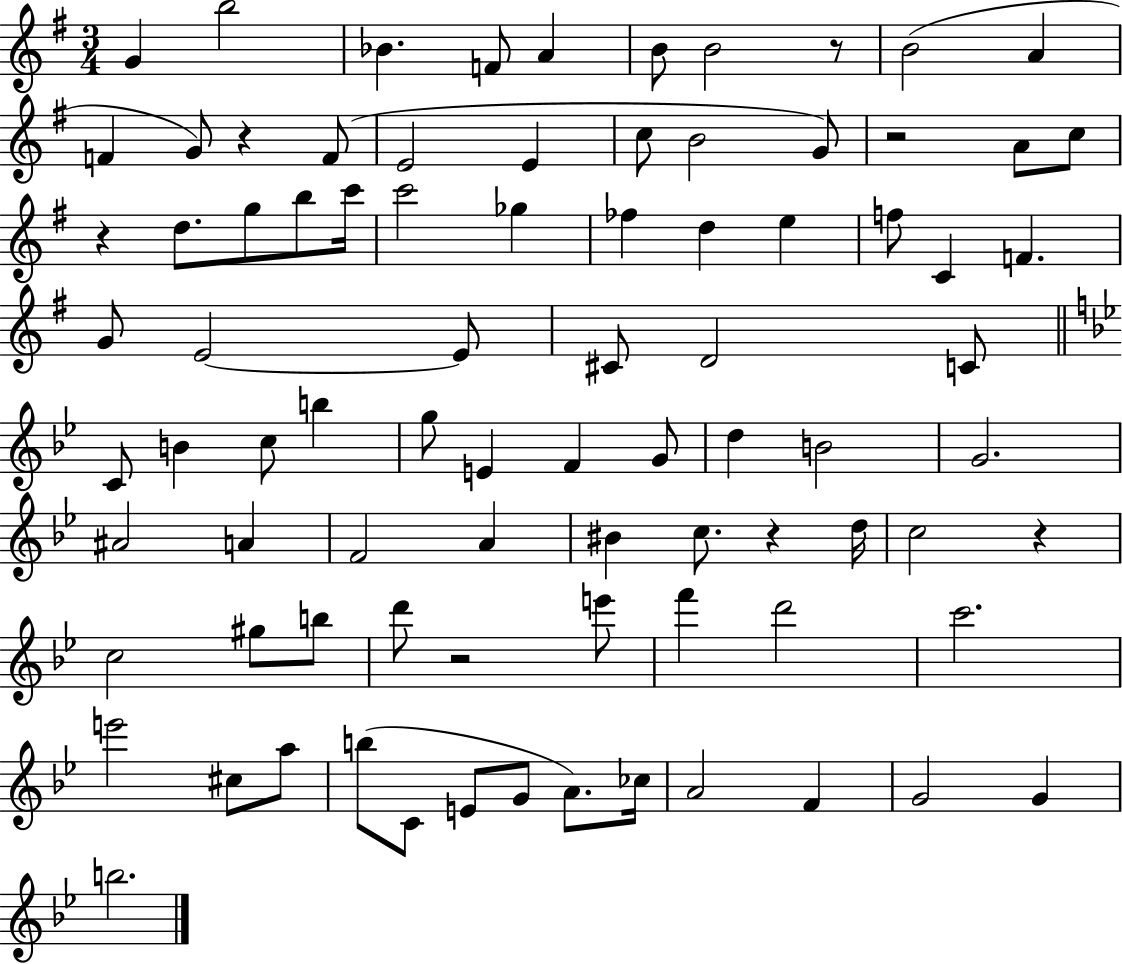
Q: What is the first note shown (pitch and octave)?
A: G4